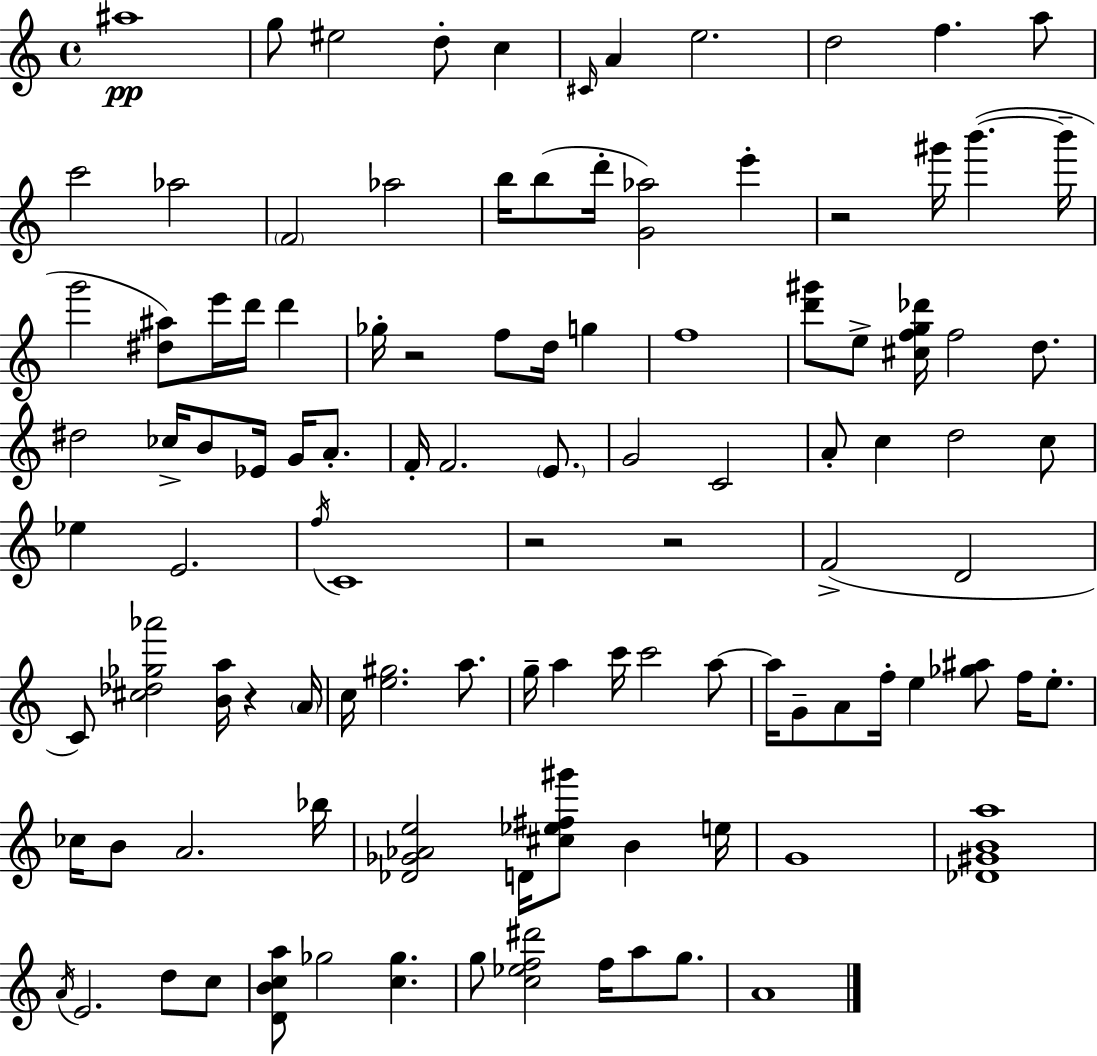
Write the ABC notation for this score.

X:1
T:
M:C
L:1/8
K:C
!pp!^a8 | g ^e4 .d c2 | {^C/2} A2 e6 | d4 f3 a |
c'4 _a4 | F4 _a4 | b/2 (b .d'/2 [G_a]4) .e'2 | z4 ^g'/2 (b'3- !tenuto!b'/2 |
g'4 [^d^a]) e'/2 =d'/2 =d'2 | ._g/2 z4 f d/2 =g2 | f8 | [d'^g'] !accent!e [^cf=g_d']/2 f4 =d3/2 |
^d4 !accent!_c/2 B _E/2 G/2 .A3/2 | .F/2 F6 E3/2 | G4 C4 | .A c2 d4 c |
_e2 =E6 | {/f/2} C8 | z4 z4 | (!accent!F4 D4 |
C) [^c_d_g_a']4 [B=a]/2 z2 =A/2 | c/2 [e^g]6 a3/2 | !tenuto!g/2 a2 c'/2 c'4 a- | a/2 !tenuto!G A .f/2 e2 [_g^a] f/2 .e3/2 |
_c/2 B A6 _b/2 | [_D_G_Ae]4 =D/2 [^c_e^f^g'] B2 =e/2 | G8 | [_D^GBa]8 |
{/A/2} E6 d c | [DBca] _g4 [c_g]3 | g [c_ef^d']4 f/2 a g3/2 | A8 |]